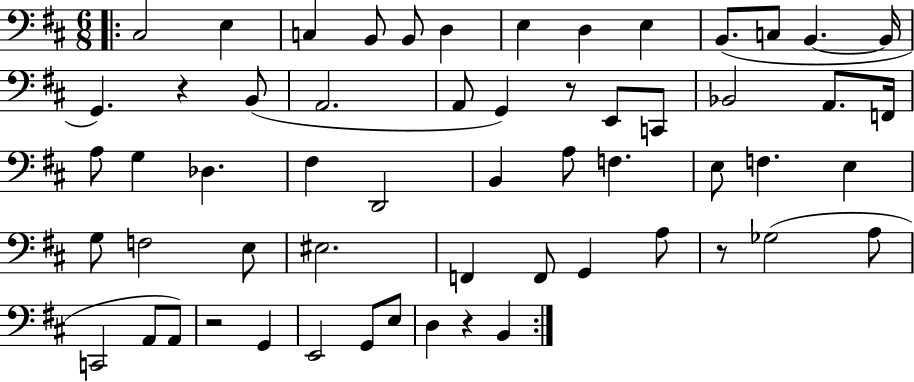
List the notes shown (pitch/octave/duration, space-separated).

C#3/h E3/q C3/q B2/e B2/e D3/q E3/q D3/q E3/q B2/e. C3/e B2/q. B2/s G2/q. R/q B2/e A2/h. A2/e G2/q R/e E2/e C2/e Bb2/h A2/e. F2/s A3/e G3/q Db3/q. F#3/q D2/h B2/q A3/e F3/q. E3/e F3/q. E3/q G3/e F3/h E3/e E#3/h. F2/q F2/e G2/q A3/e R/e Gb3/h A3/e C2/h A2/e A2/e R/h G2/q E2/h G2/e E3/e D3/q R/q B2/q